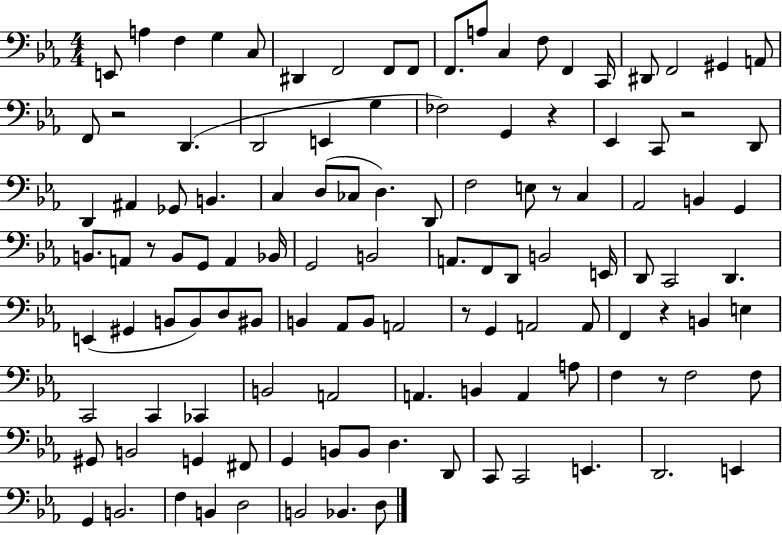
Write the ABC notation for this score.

X:1
T:
M:4/4
L:1/8
K:Eb clef=bass
=E,, =A,2 F,2 G,2 C, | ^D,,2 F,,4 F,, F,, | F,,3/2 =A, C,2 F, F,,2 C,,/2 | ^D,, F,,4 ^G,,2 =A,, |
F,, z4 (D,,3 | D,,4 =E,,2 G,2 | _F,4) G,,2 z2 | E,,2 C,, z4 D,, |
D,,2 ^A,,2 _G,, =B,,3 | C,2 (D, _C, D,3) D,, | F,4 =E, z C,2 | A,,4 =B,,2 G,,2 |
=B,,3/2 =A,, z =B,, G,, =A,,2 _B,,/2 | G,,4 =B,,4 | =A,,3/2 F,, D,, =B,,4 =E,,/2 | D,, C,,4 D,,3 |
(=E,,2 ^G,,2 =B,, =B,,) D, ^B,, | =B,,2 A,, =B,, =A,,4 | z G,,2 =A,,4 =A,, | F,,2 z2 =B,,2 =E,2 |
C,,4 C,,2 _C,,2 | =B,,4 =A,,4 | =A,,3 =B,,2 =A,,2 =A, | F,2 z F,4 F, |
^G,, =B,,4 =G,,2 ^F,, | G,,2 =B,, =B,, D,3 D,, | C,, C,,4 =E,,3 | D,,6 =E,,2 |
G,,2 =B,,6 | F,2 =B,,2 D,4 | =B,,4 _B,,3 D, |]